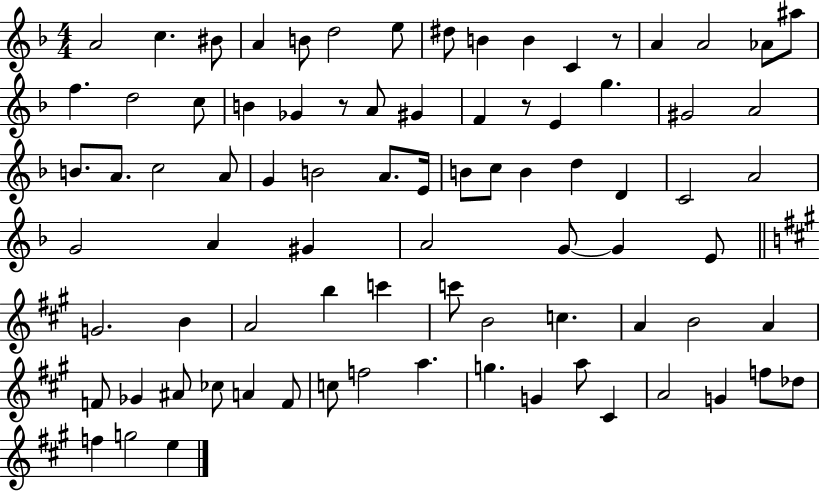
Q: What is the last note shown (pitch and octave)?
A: E5